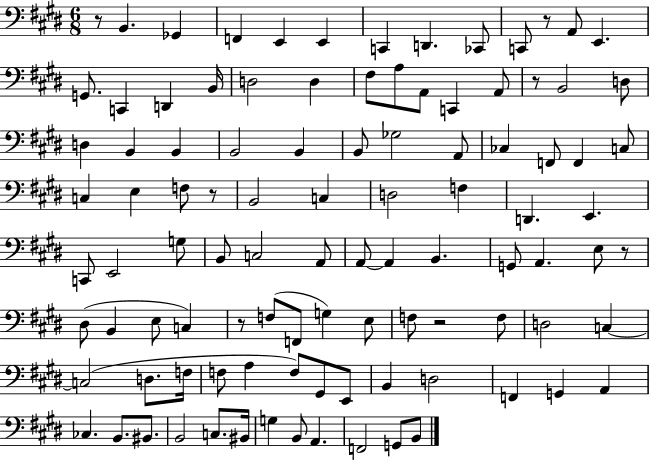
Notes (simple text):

R/e B2/q. Gb2/q F2/q E2/q E2/q C2/q D2/q. Cb2/e C2/e R/e A2/e E2/q. G2/e. C2/q D2/q B2/s D3/h D3/q F#3/e A3/e A2/e C2/q A2/e R/e B2/h D3/e D3/q B2/q B2/q B2/h B2/q B2/e Gb3/h A2/e Cb3/q F2/e F2/q C3/e C3/q E3/q F3/e R/e B2/h C3/q D3/h F3/q D2/q. E2/q. C2/e E2/h G3/e B2/e C3/h A2/e A2/e A2/q B2/q. G2/e A2/q. E3/e R/e D#3/e B2/q E3/e C3/q R/e F3/e F2/e G3/q E3/e F3/e R/h F3/e D3/h C3/q C3/h D3/e. F3/s F3/e A3/q F3/e G#2/e E2/e B2/q D3/h F2/q G2/q A2/q Cb3/q. B2/e. B#2/e. B2/h C3/e. B#2/s G3/q B2/e A2/q. F2/h G2/e B2/e